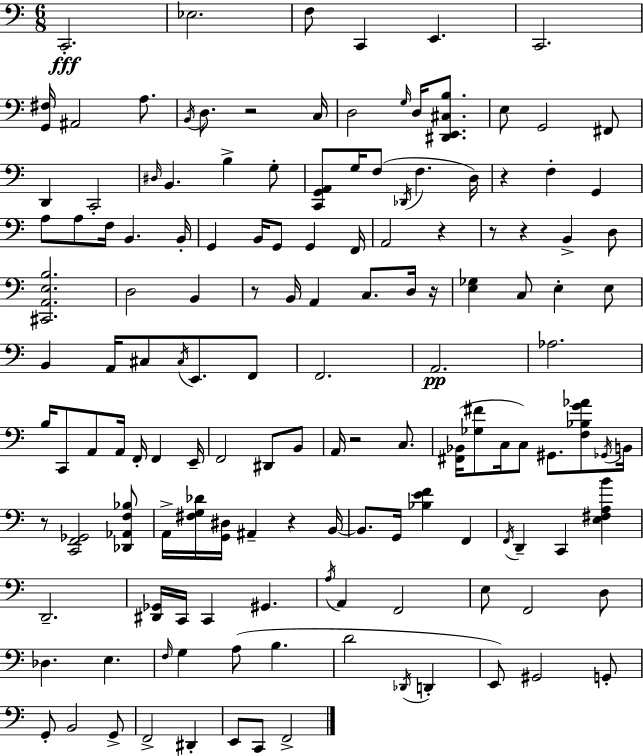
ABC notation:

X:1
T:
M:6/8
L:1/8
K:C clef=bass
!fff!.C,,6 | _E,6 | F, C,,2 E,,3 | C,,6 |
[G,,^F,]/2 ^A,,4 =A,3/2 | {/B,,/2} D,3/2 z4 C,/2 | D,4 {G,/2} D,/2 [^D,,E,,^C,B,]3/2 | E, G,,4 ^F,, |
D,,2 .C,,4 | {^D,/2} B,,3 !accent!B,2 .G, | [C,,G,,A,,] G,/2 (F, {/_D,,/2} F,3 =D,/2) | z2 .F,2 G,,2 |
A, A, F,/2 B,,3 .B,,/2 | G,,2 B,,/2 G,, G,,2 F,,/2 | A,,4 z2 | z z2 !accent!B,,2 D, |
[^C,,A,,E,B,]6 | D,4 B,,2 | z B,,/2 A,,2 C,3/2 D,/2 z/2 | [E,_G,]2 C, .E,2 E, |
B,,2 A,,/2 ^C, {/^C,/2} E,,3/2 F,, | F,,6 | !pp!A,,6 | _A,6 |
B,/2 C,, A,, A,,/2 .F,,/2 F,,2 !tenuto!E,,/2 | F,,4 ^D,, B,, | A,,/2 z4 C,3/2 | ([^F,,_B,,]/2 [_G,^F] C,/2 C,) ^G,,3/2 [=F,_B,=G_A] {/_G,,/2} =B,,/2 |
z [C,,F,,_G,,]4 [_D,,_A,,F,_B,] | !accent!A,,/2 [^F,G,_D]/2 [G,,^D,]/2 !tenuto!^A,,2 z2 B,,/2- | B,,3/2 G,,/2 [_B,EF]2 F,,2 | {/F,,/2} !tenuto!D,,2 C,,2 [E,^F,A,B]2 |
!tenuto!D,,6 | [^D,,_G,,]/2 C,,/2 C,,2 ^G,,3 | {/A,/2} A,,2 F,,4 | E, F,,4 D, |
_D,3 E,3 | {F,/2} G,2 (A, B,3 | D4 {/_D,,/2} .=D,,2 | E,,) ^G,,4 .=G,, |
.G,, B,,4 !accent!G,, | !accent!F,,4 .^D,,2 | E,, C,, !accent!F,,4 |]